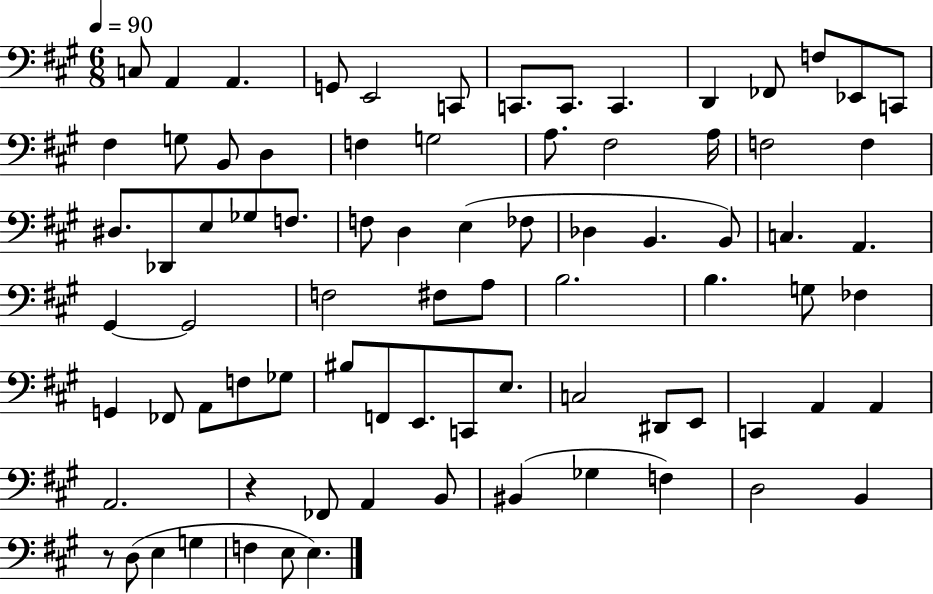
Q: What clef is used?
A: bass